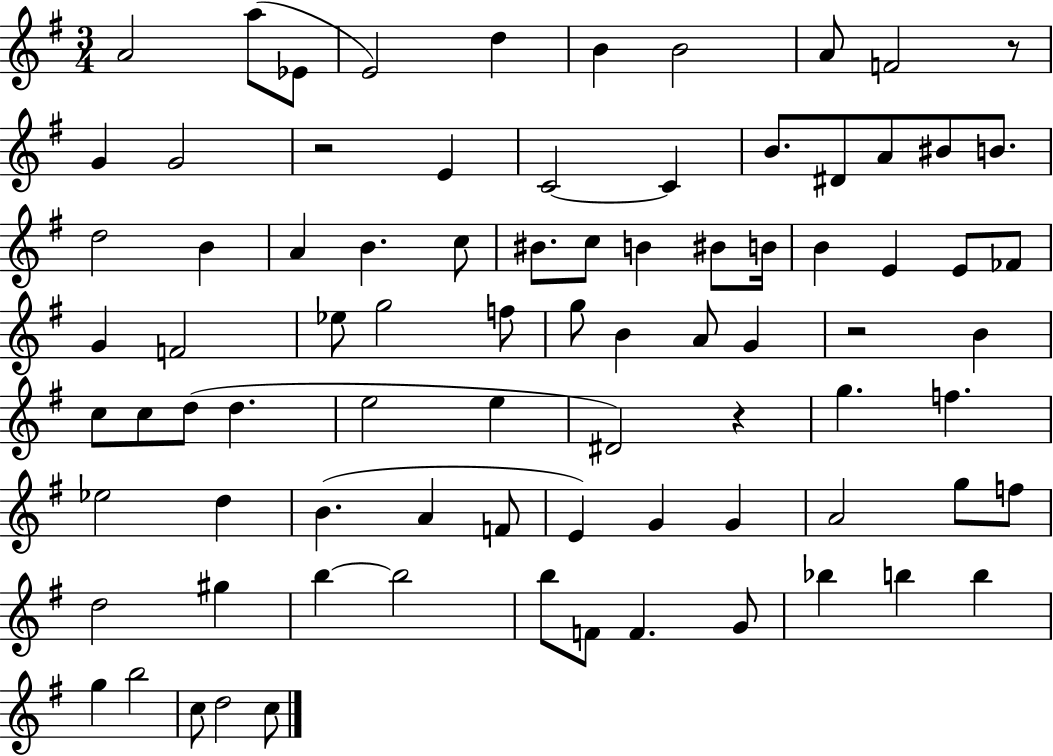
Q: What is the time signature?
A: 3/4